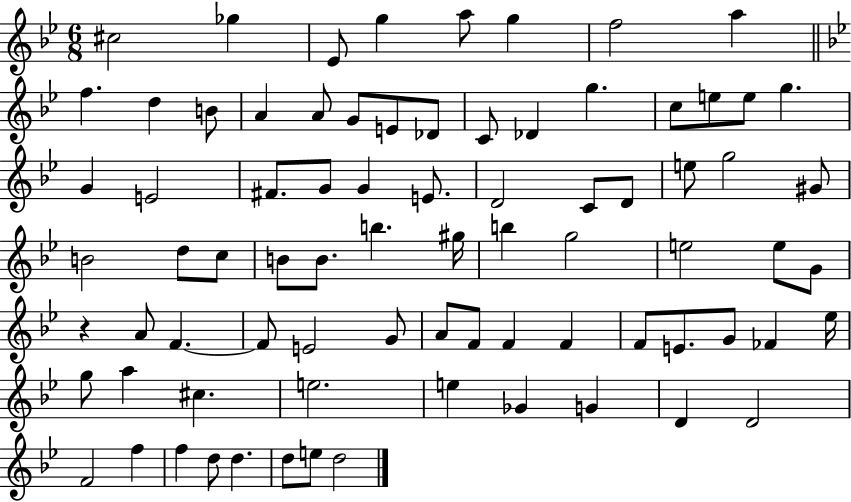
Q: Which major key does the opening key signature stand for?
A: Bb major